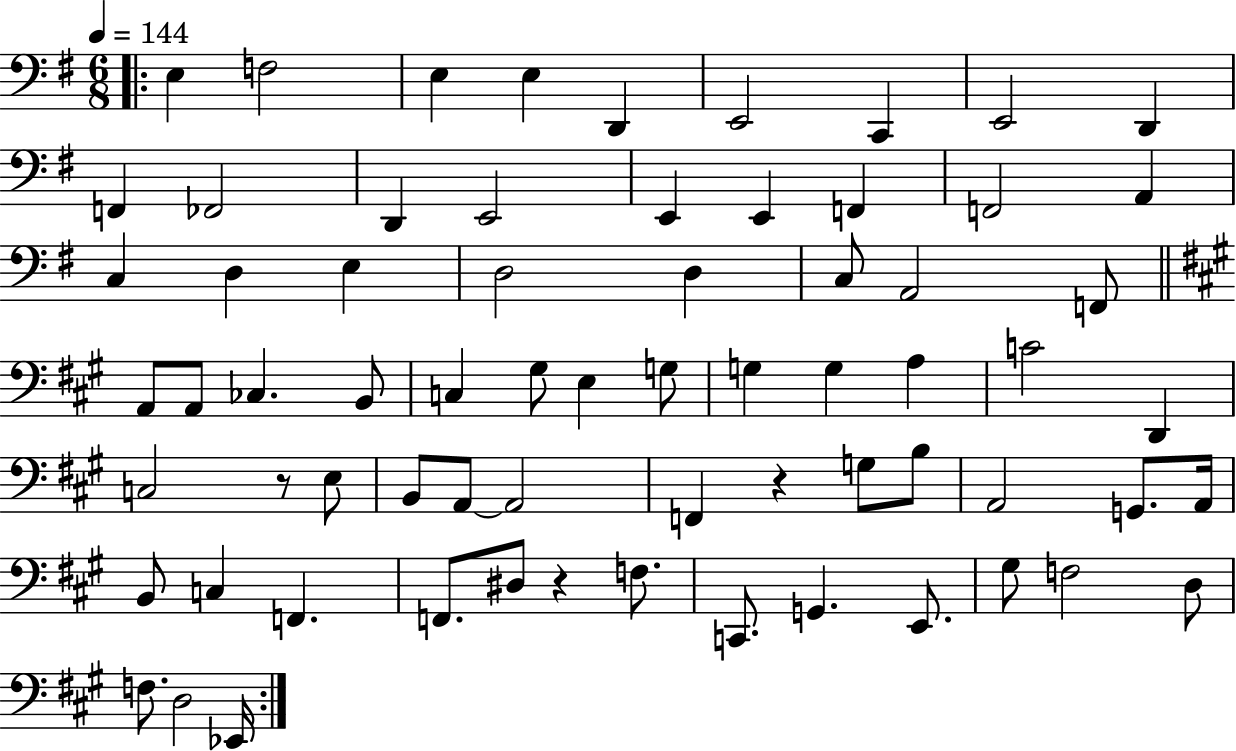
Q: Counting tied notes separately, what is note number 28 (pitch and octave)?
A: A2